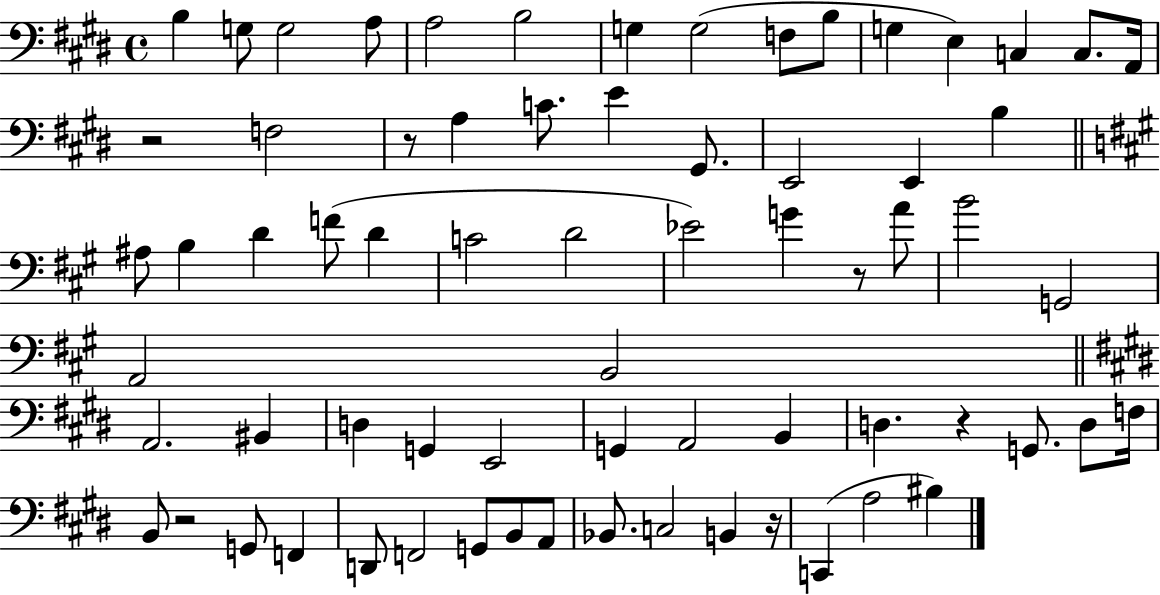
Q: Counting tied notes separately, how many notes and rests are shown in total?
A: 69